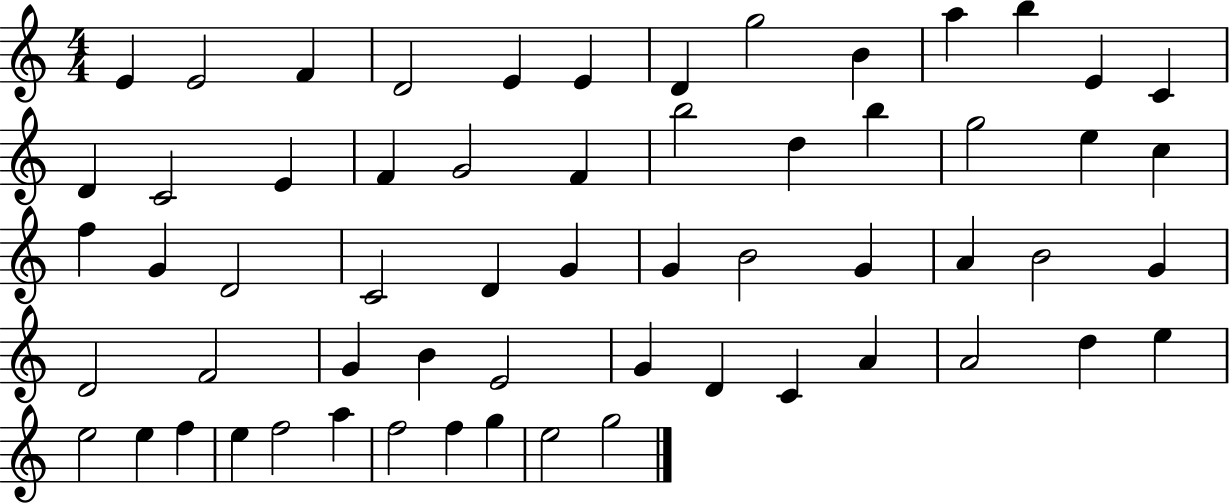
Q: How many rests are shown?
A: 0